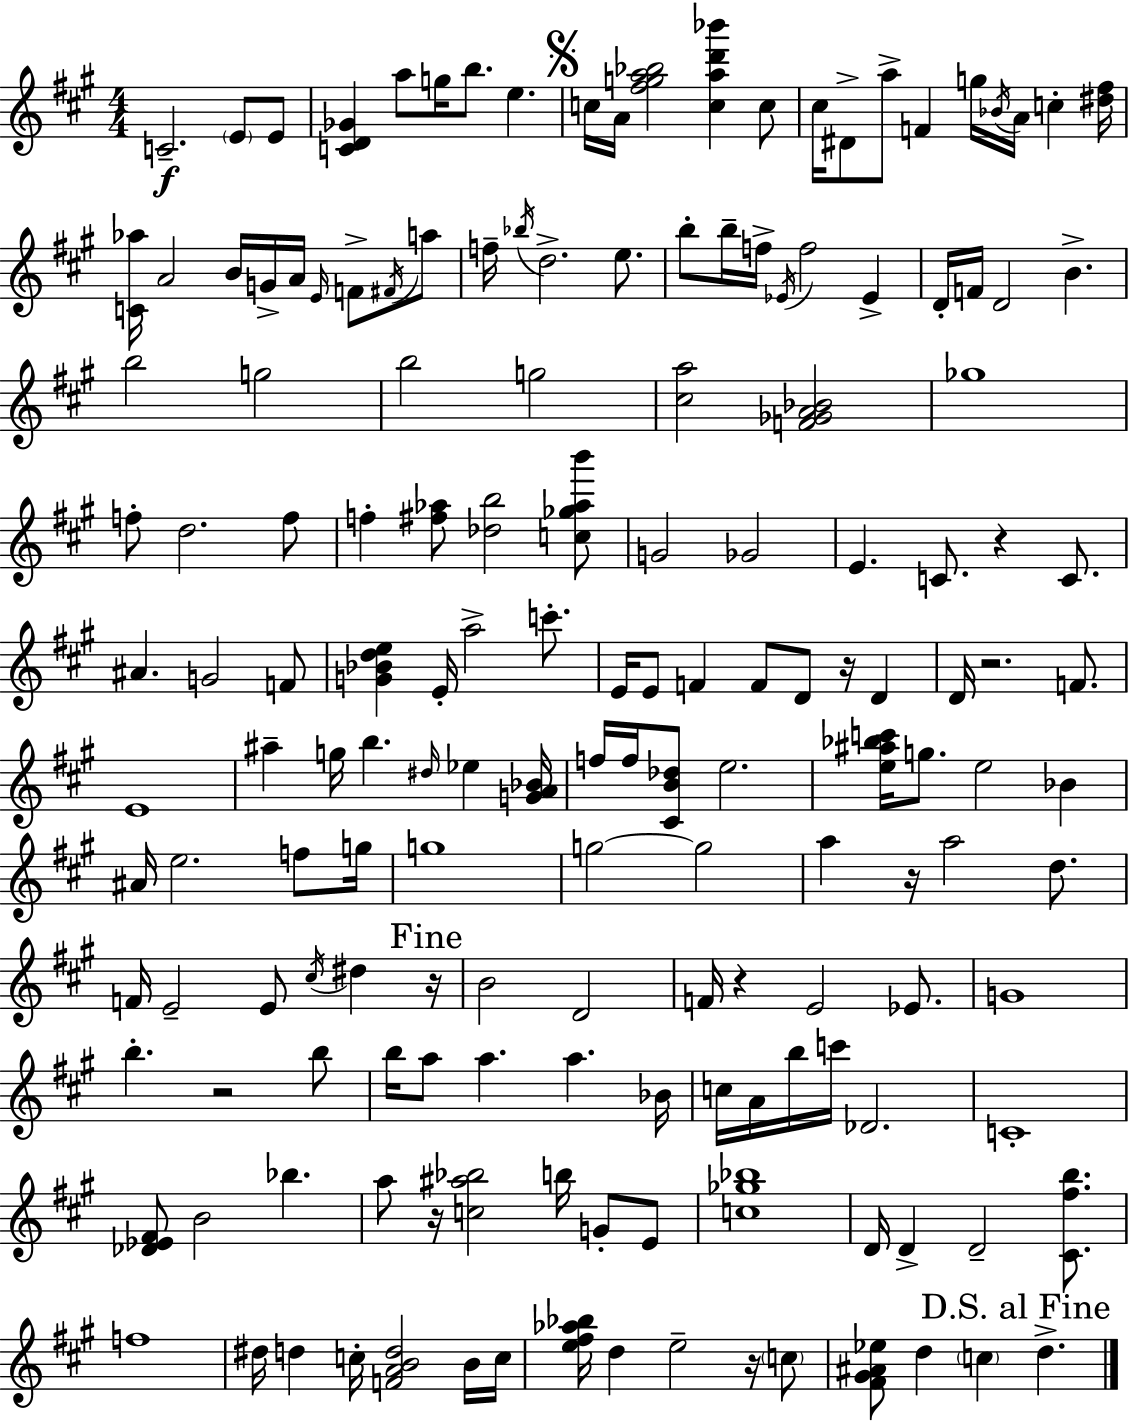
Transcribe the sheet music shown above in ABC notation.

X:1
T:
M:4/4
L:1/8
K:A
!f!!tenuto!=C6 E E | [=CD_G]2 a =g/2 b3/2 e3 !segno!| =c/2 A/2 [f=ga_b]4 [=cad'_b']2 =c | c/2 !accent!^D !accent!a =F2 =g/2 {/_B/2} A/2 .=c2 [^d^f]/2 |
[=C_a]/2 =A4 B/2 !accent!=G/2 =A/2 {E/2} !accent!=F {/^F/2} =a | !tenuto!=f/2 {/_b/2} !accent!d6 e3/2 | .b !tenuto!b/2 !accent!=f/2 {/_E/2} =f4 !accent!_E2 | .D/2 =F/2 D4 !accent!B3 |
b4 =g4 | b4 =g4 | [ca]4 [=F_GA_B]4 | _g8 |
.=f d6 =f | .=f2 [^f_a] [_db]4 [=c_g_ab'] | =G4 _G4 | E3 =C3/2 z2 =C3/2 |
^A3 =G4 =F | [=G_Bde]2 .E/2 !accent!a4 .=c'3/2 | E/2 E =F2 =F D z/2 D2 | D/2 z6 =F3/2 |
E8 | !tenuto!^a2 =g/2 b3 {^d/2} _e2 [=G=A_B]/2 | =f/2 =f/2 [CB_d] e6 | [e^a_b=c']/2 =g3/2 e4 _B2 |
^A/2 e6 =f =g/2 | =g8 | =g4- =g4 | a2 z/2 a4 d3/2 |
=F/2 !tenuto!E4 E {/c/2} ^d2 z/2 "^Fine"| B4 D4 | =F/2 z2 E4 _E3/2 | =G8 |
.b3 z4 b | b/2 a a3 a3 _B/2 | =c/2 A/2 b/2 =c'/2 _D6 | .=C8 |
[_D_EF] B4 _b3 | a z/2 [=c^a_b]4 =b/2 .=G E | [=c_g_b]8 | D/2 !accent!D2 !tenuto!D4 [Cfb]3/2 |
=f8 | ^d/2 =d2 .=c/2 [=FAB=d]4 B/2 =c/2 | [ef_a_b]/2 d2 !tenuto!e4 z/2 =c | [FG^A_e] d2 =c2 !accent!d3 "^D.S. al Fine"|]